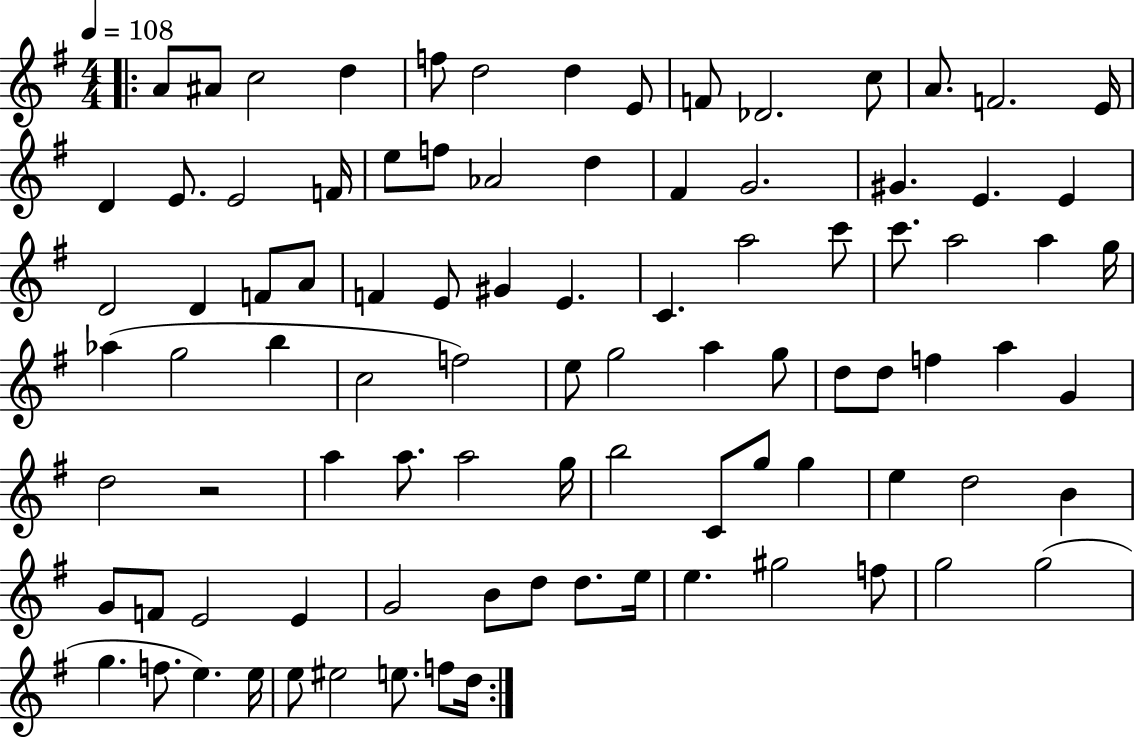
A4/e A#4/e C5/h D5/q F5/e D5/h D5/q E4/e F4/e Db4/h. C5/e A4/e. F4/h. E4/s D4/q E4/e. E4/h F4/s E5/e F5/e Ab4/h D5/q F#4/q G4/h. G#4/q. E4/q. E4/q D4/h D4/q F4/e A4/e F4/q E4/e G#4/q E4/q. C4/q. A5/h C6/e C6/e. A5/h A5/q G5/s Ab5/q G5/h B5/q C5/h F5/h E5/e G5/h A5/q G5/e D5/e D5/e F5/q A5/q G4/q D5/h R/h A5/q A5/e. A5/h G5/s B5/h C4/e G5/e G5/q E5/q D5/h B4/q G4/e F4/e E4/h E4/q G4/h B4/e D5/e D5/e. E5/s E5/q. G#5/h F5/e G5/h G5/h G5/q. F5/e. E5/q. E5/s E5/e E#5/h E5/e. F5/e D5/s